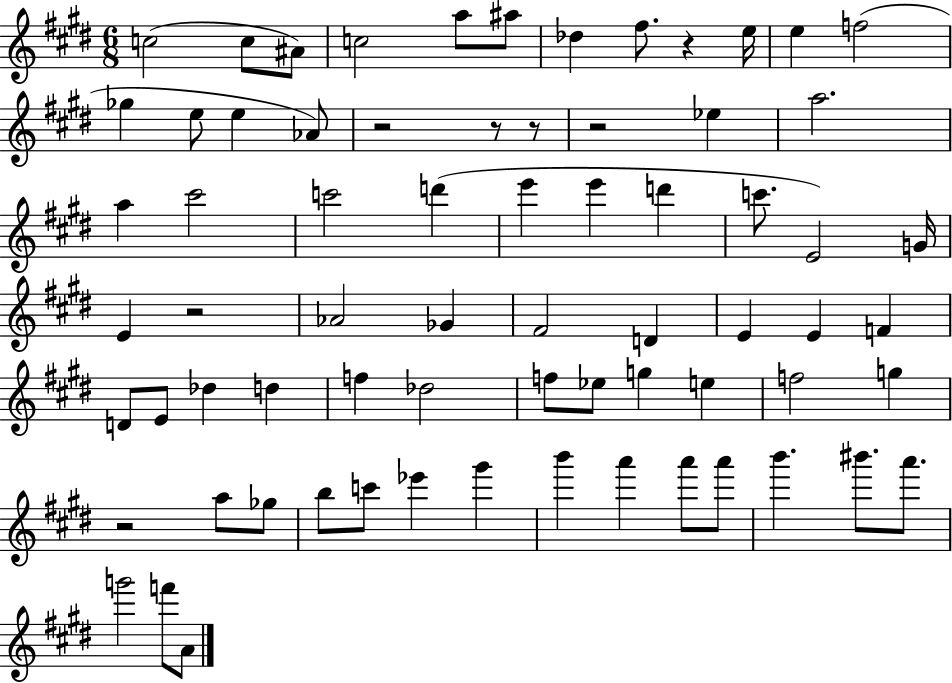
X:1
T:
M:6/8
L:1/8
K:E
(=c4 =c ^A) | =c4 a ^a | _d2 f3/2 z2 e/2 | e2 (=f4 |
_g2 e e2 _A) | z4 z z | z4 _e2 | a6 |
a2 c'4 | =c'4 (=d'2 | e'2 e'2 =d'2 | =c'3/2 E4) =G/2 |
E2 z4 | _A4 _G2 | F4 =D2 | E2 E2 =F2 |
=D E _d2 =d2 | =f2 _d4 | =f _e =g2 =e2 | =f4 =g2 |
z4 a _g | b =c' _e'2 g'2 | b'2 a'2 a' a' | b'3 ^b'3/2 a'3/2 |
=g'4 =f' A |]